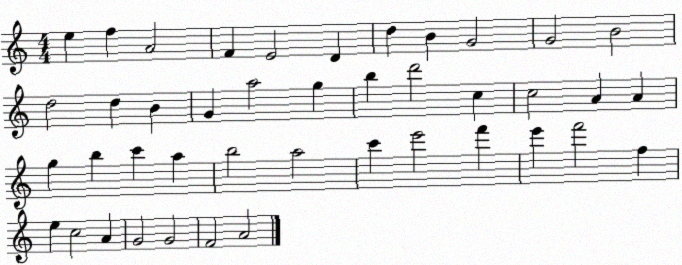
X:1
T:
M:4/4
L:1/8
K:C
e2 f2 A4 | F2 E4 D2 | d2 B2 G4 | G4 B4 |
d4 d2 B2 | G2 a4 g2 | b2 d'4 c2 | c4 A2 A2 |
g2 b2 c'2 a2 | b4 a4 | c'2 e'4 f'2 | e'2 f'4 f2 |
e2 c4 A2 | G4 G4 | F4 A4 |]